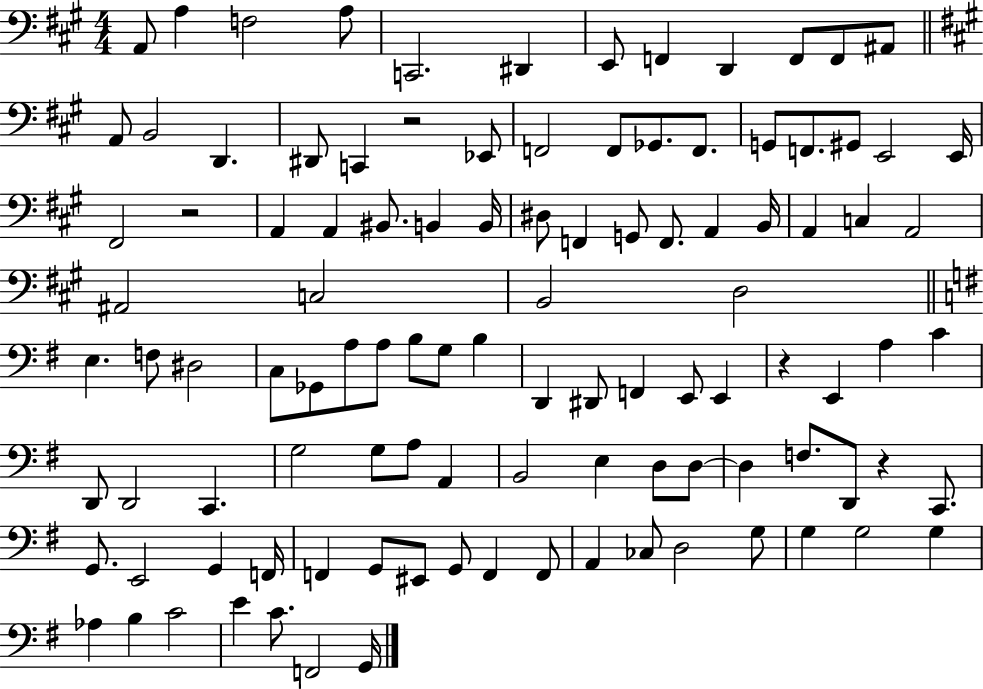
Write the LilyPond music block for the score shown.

{
  \clef bass
  \numericTimeSignature
  \time 4/4
  \key a \major
  a,8 a4 f2 a8 | c,2. dis,4 | e,8 f,4 d,4 f,8 f,8 ais,8 | \bar "||" \break \key a \major a,8 b,2 d,4. | dis,8 c,4 r2 ees,8 | f,2 f,8 ges,8. f,8. | g,8 f,8. gis,8 e,2 e,16 | \break fis,2 r2 | a,4 a,4 bis,8. b,4 b,16 | dis8 f,4 g,8 f,8. a,4 b,16 | a,4 c4 a,2 | \break ais,2 c2 | b,2 d2 | \bar "||" \break \key e \minor e4. f8 dis2 | c8 ges,8 a8 a8 b8 g8 b4 | d,4 dis,8 f,4 e,8 e,4 | r4 e,4 a4 c'4 | \break d,8 d,2 c,4. | g2 g8 a8 a,4 | b,2 e4 d8 d8~ | d4 f8. d,8 r4 c,8. | \break g,8. e,2 g,4 f,16 | f,4 g,8 eis,8 g,8 f,4 f,8 | a,4 ces8 d2 g8 | g4 g2 g4 | \break aes4 b4 c'2 | e'4 c'8. f,2 g,16 | \bar "|."
}